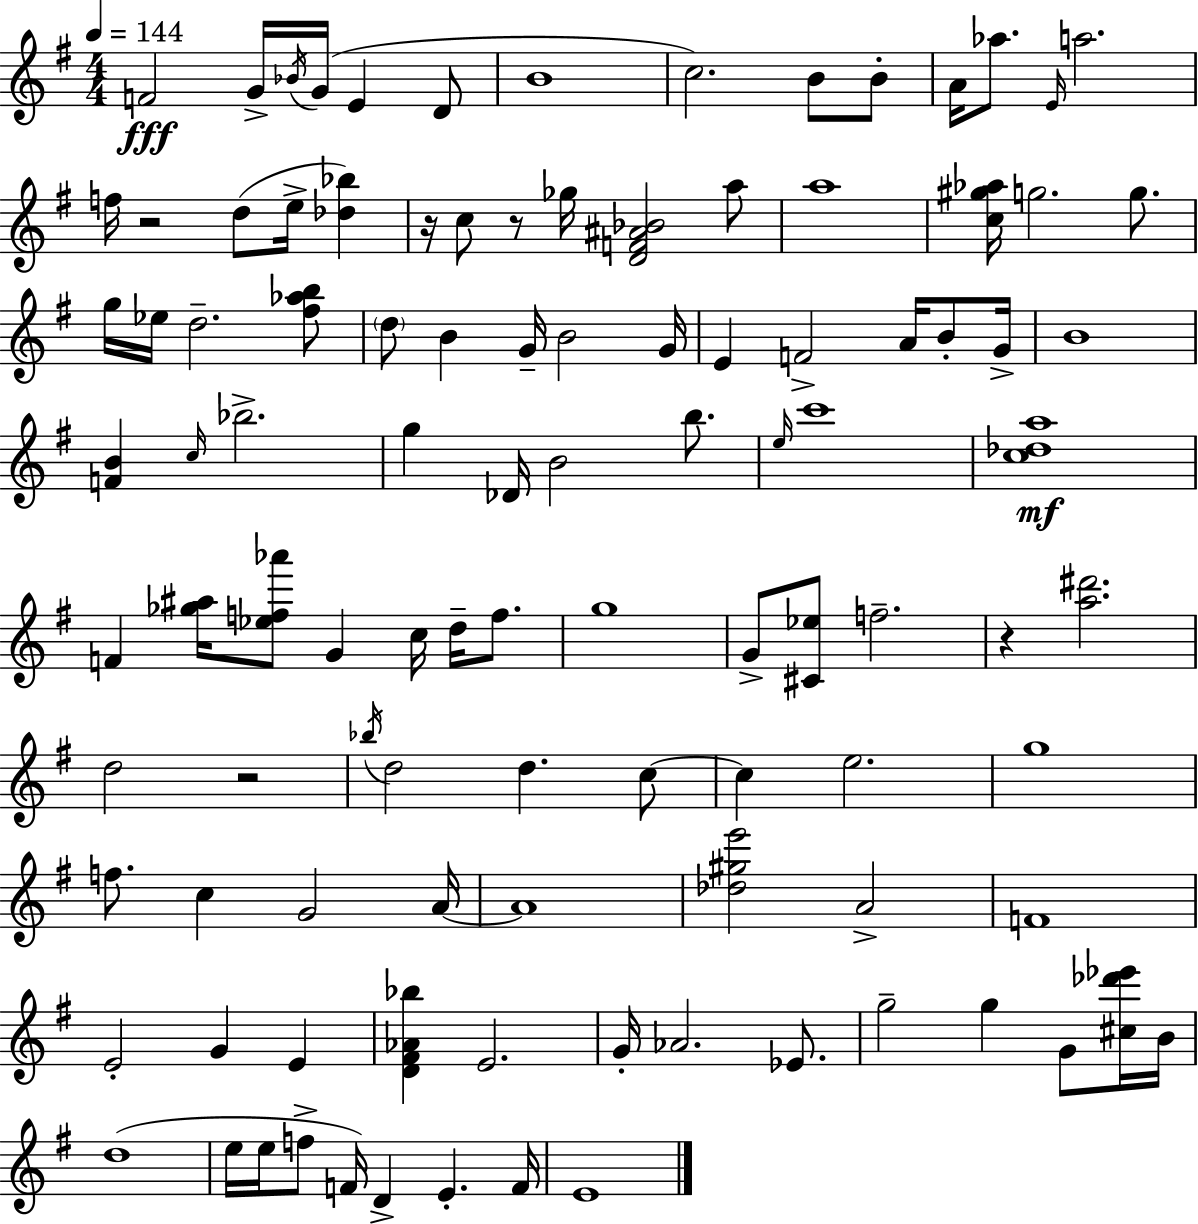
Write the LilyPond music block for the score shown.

{
  \clef treble
  \numericTimeSignature
  \time 4/4
  \key g \major
  \tempo 4 = 144
  f'2\fff g'16-> \acciaccatura { bes'16 }( g'16 e'4 d'8 | b'1 | c''2.) b'8 b'8-. | a'16 aes''8. \grace { e'16 } a''2. | \break f''16 r2 d''8( e''16-> <des'' bes''>4) | r16 c''8 r8 ges''16 <d' f' ais' bes'>2 a''8 | a''1 | <c'' gis'' aes''>16 g''2. g''8. | \break g''16 ees''16 d''2.-- <fis'' aes'' b''>8 | \parenthesize d''8 b'4 g'16-- b'2 g'16 | e'4 f'2-> a'16 b'8-. g'16-> | b'1 | \break <f' b'>4 \grace { c''16 } bes''2.-> | g''4 des'16 b'2 b''8. | \grace { e''16 } c'''1 | <c'' des'' a''>1\mf | \break f'4 <ges'' ais''>16 <ees'' f'' aes'''>8 g'4 c''16 d''16-- f''8. | g''1 | g'8-> <cis' ees''>8 f''2.-- | r4 <a'' dis'''>2. | \break d''2 r2 | \acciaccatura { bes''16 } d''2 d''4. c''8~ | c''4 e''2. | g''1 | \break f''8. c''4 g'2 a'16~ | a'1 | <des'' gis'' e'''>2 a'2-> | f'1 | \break e'2-. g'4 e'4 | <d' fis' aes' bes''>4 e'2. | g'16-. aes'2. ees'8. | g''2-- g''4 g'8 <cis'' des''' ees'''>16 b'16 | \break d''1( | e''16 e''16 f''8-> f'16) d'4-> e'4.-. f'16 | e'1 | \bar "|."
}